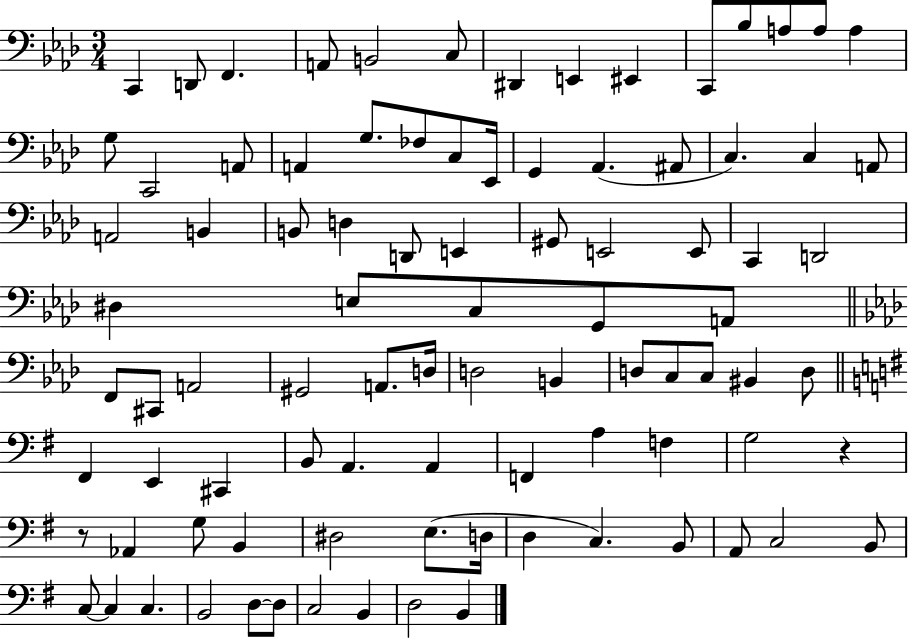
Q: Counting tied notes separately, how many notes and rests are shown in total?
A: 91